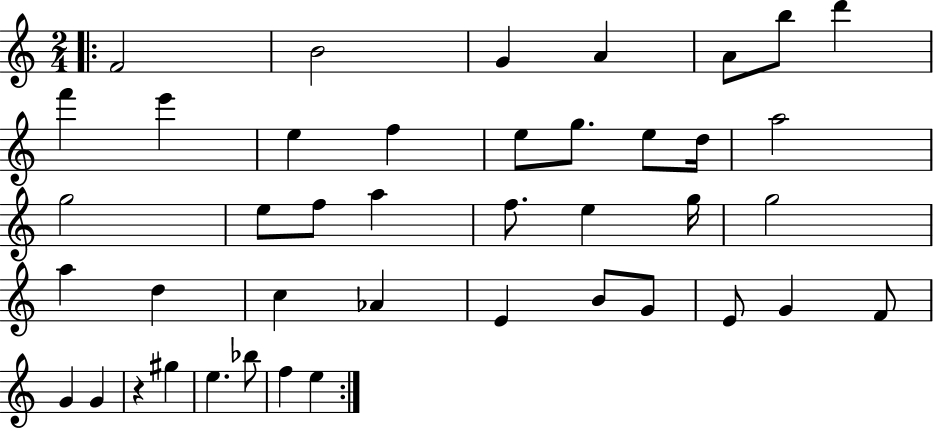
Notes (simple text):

F4/h B4/h G4/q A4/q A4/e B5/e D6/q F6/q E6/q E5/q F5/q E5/e G5/e. E5/e D5/s A5/h G5/h E5/e F5/e A5/q F5/e. E5/q G5/s G5/h A5/q D5/q C5/q Ab4/q E4/q B4/e G4/e E4/e G4/q F4/e G4/q G4/q R/q G#5/q E5/q. Bb5/e F5/q E5/q